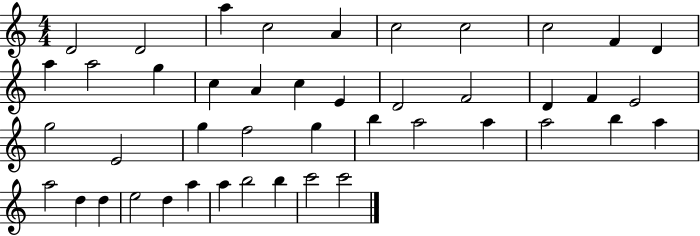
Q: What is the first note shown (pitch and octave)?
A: D4